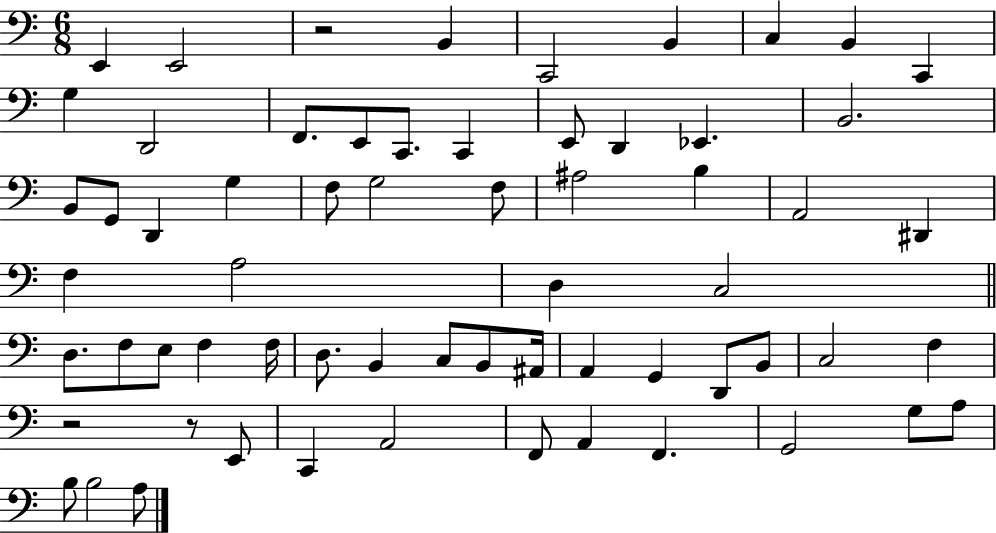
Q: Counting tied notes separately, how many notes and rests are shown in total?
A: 64